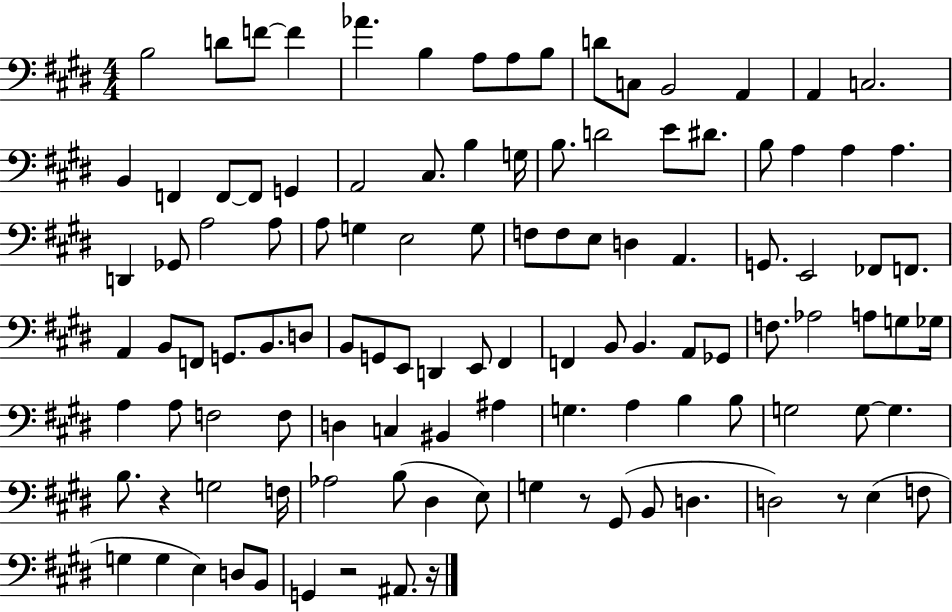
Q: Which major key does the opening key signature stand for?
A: E major